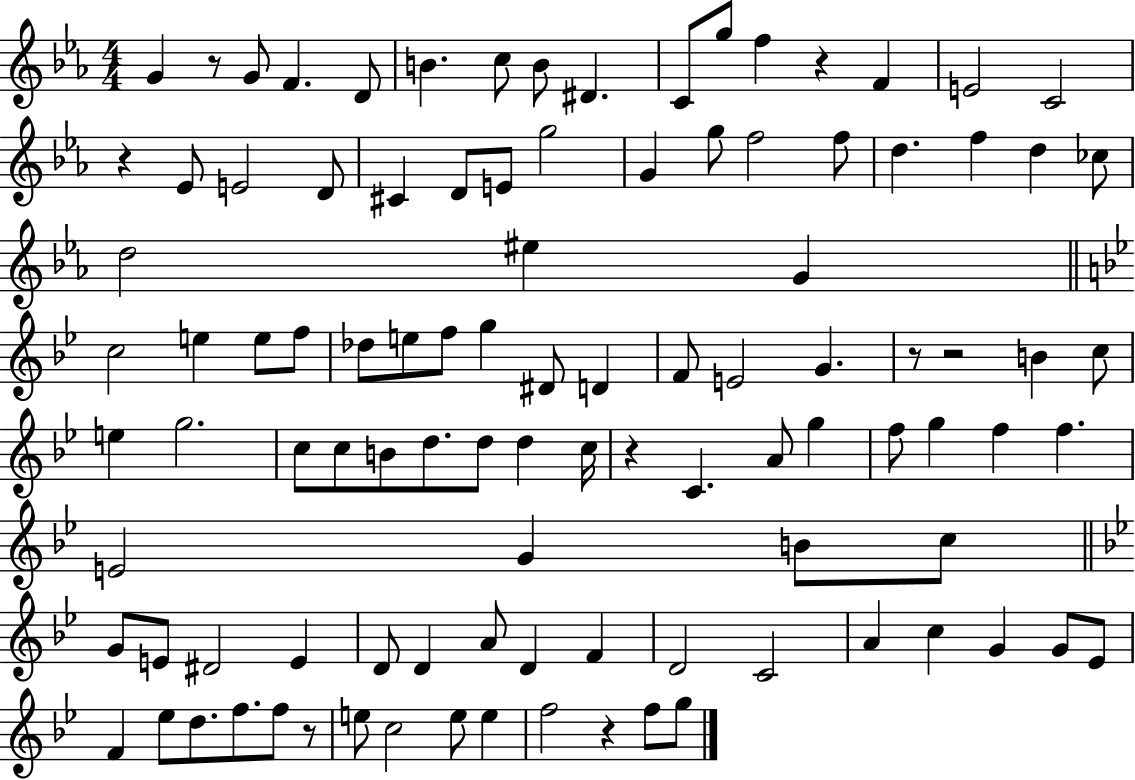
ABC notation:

X:1
T:
M:4/4
L:1/8
K:Eb
G2 z G F3 D | =B3 c =B ^D3 | C g f2 z2 F2 | =E4 C4 |
z2 E =E4 D | ^C2 D =E g4 | G2 g f4 f | d3 f2 d2 _c |
d4 ^e2 G2 ||
K:Gm
c4 =e2 =e f | _d =e f g2 ^D =D2 | F =E4 G3 | z z4 =B2 c |
=e2 g6 | c c =B d3/2 d d2 c/2 | z2 C3 A g2 | f g2 f2 f3 |
=E4 G2 =B c ||
K:Bb
G =E ^D4 =E2 | D D2 A D2 F2 | D4 C4 | A2 c2 G2 G E |
F2 e d3/2 f3/2 f z | =e c4 =e =e2 | f4 z2 f g |]